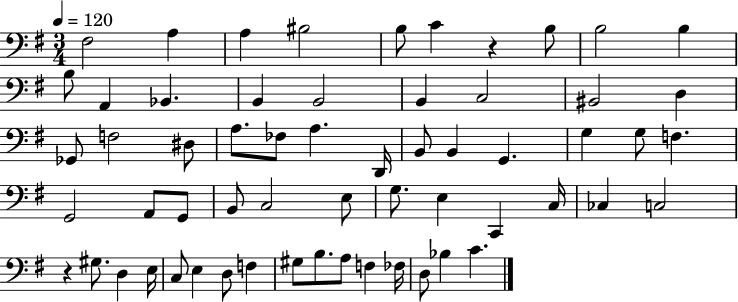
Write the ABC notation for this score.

X:1
T:
M:3/4
L:1/8
Q:1/4=120
K:G clef=bass
F,4 A,2 | A,2 ^B,4 | B, C2 z2 B, | B,4 B,2 |
B, A,,2 _B,,3 | B,,2 B,,4 | B,,2 C,4 | ^B,,4 D,2 |
_G,, =F,4 ^D, | A,3/2 _F, A,3 D,,/2 | B,, B,,2 G,,3 | G,2 G, =F,3 |
G,,4 A,, G,, | B,, C,4 E, | G,3/2 E,2 C,,2 C,/2 | _C,2 =C,4 |
z2 ^G,3/2 D,2 E,/2 | C, E,2 D, =F,2 | ^G, B,3/2 A, =F,2 _F,/2 | D, _B,2 C3 |]